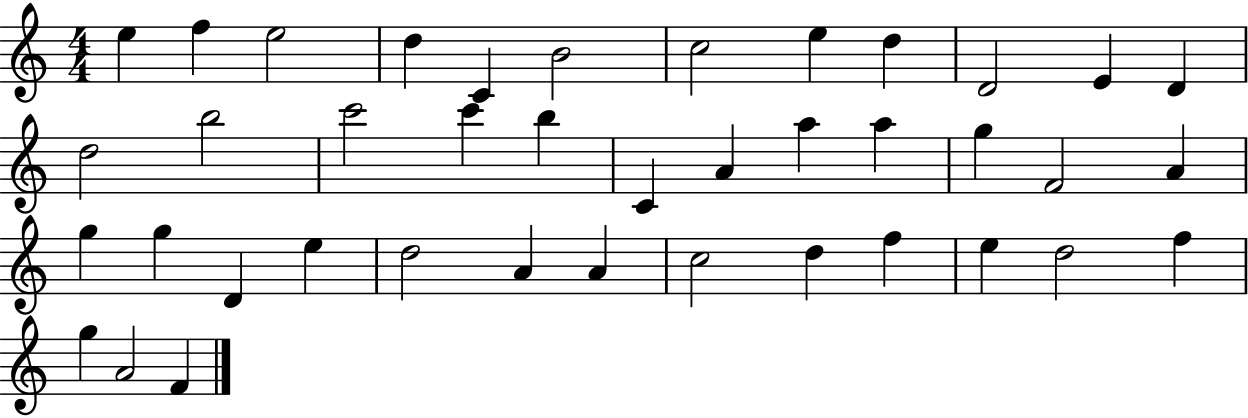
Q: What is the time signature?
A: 4/4